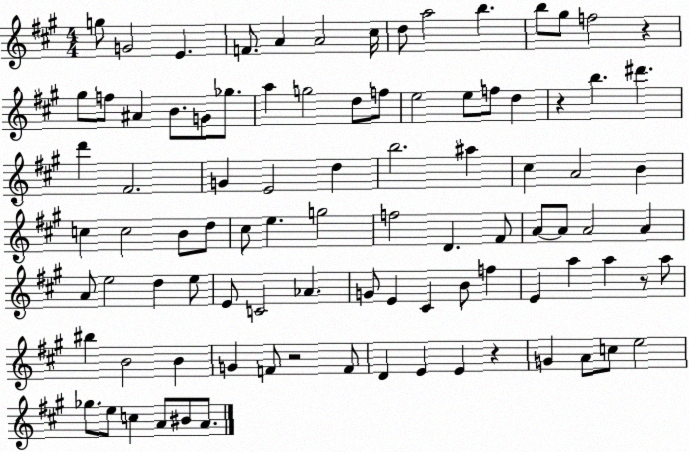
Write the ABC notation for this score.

X:1
T:
M:4/4
L:1/8
K:A
=g =G4 E3 | =F3/2 A2 A4 c/2 | d a4 b3 | b g =f4 z2 |
g =f ^A2 B3/2 =G _g3/2 | a2 =g4 d =f | e4 e =f d2 | z2 b3 ^d'3 |
d'2 F6 | =G2 E4 d2 | b6 ^a2 | c2 A4 B2 |
=c2 =c4 B d | c e3 =g4 | =f4 D3 ^F | A- A A4 A2 |
A e4 d2 e | E =C4 _A3 | =G E2 C2 B =f2 | E2 a2 a2 z a |
^b2 =B4 =B2 | =G2 =F z4 =F | D2 E2 E2 z2 | =G2 A =c e4 |
_g3/2 e =c2 A ^B A3/2 |]